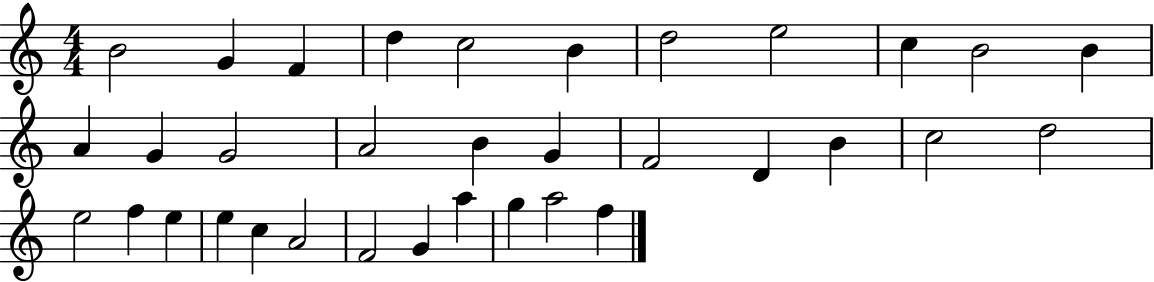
{
  \clef treble
  \numericTimeSignature
  \time 4/4
  \key c \major
  b'2 g'4 f'4 | d''4 c''2 b'4 | d''2 e''2 | c''4 b'2 b'4 | \break a'4 g'4 g'2 | a'2 b'4 g'4 | f'2 d'4 b'4 | c''2 d''2 | \break e''2 f''4 e''4 | e''4 c''4 a'2 | f'2 g'4 a''4 | g''4 a''2 f''4 | \break \bar "|."
}